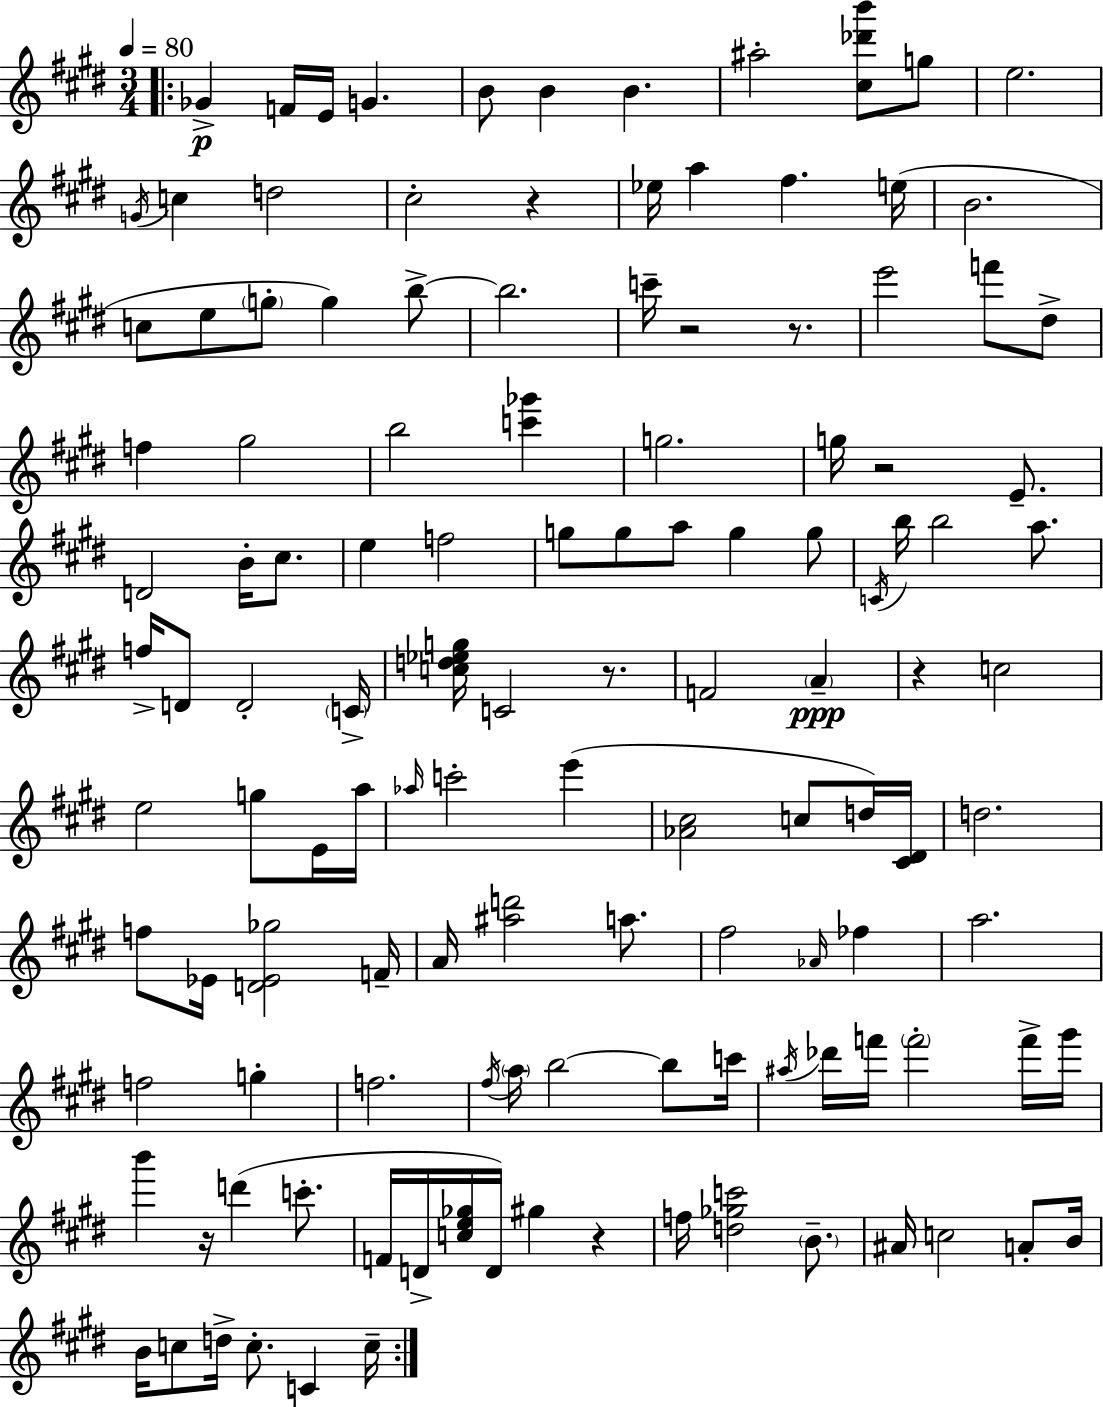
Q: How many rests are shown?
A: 8